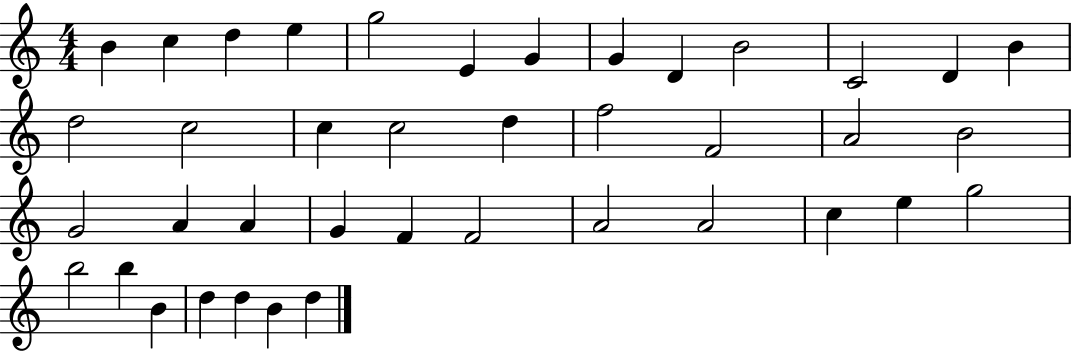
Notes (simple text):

B4/q C5/q D5/q E5/q G5/h E4/q G4/q G4/q D4/q B4/h C4/h D4/q B4/q D5/h C5/h C5/q C5/h D5/q F5/h F4/h A4/h B4/h G4/h A4/q A4/q G4/q F4/q F4/h A4/h A4/h C5/q E5/q G5/h B5/h B5/q B4/q D5/q D5/q B4/q D5/q